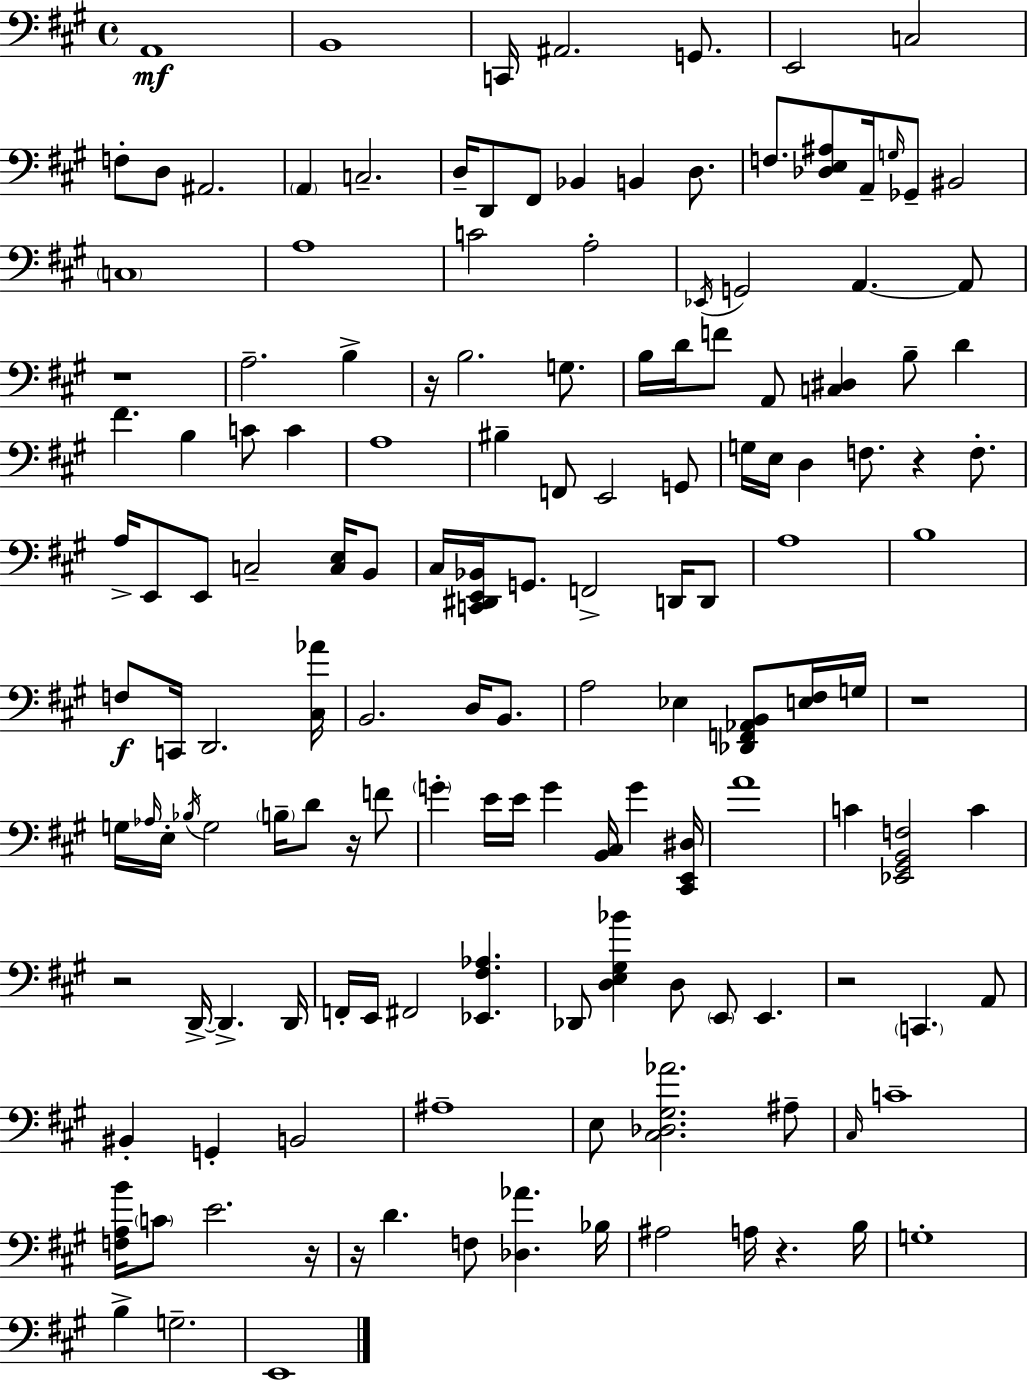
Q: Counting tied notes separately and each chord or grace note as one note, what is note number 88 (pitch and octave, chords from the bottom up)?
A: G3